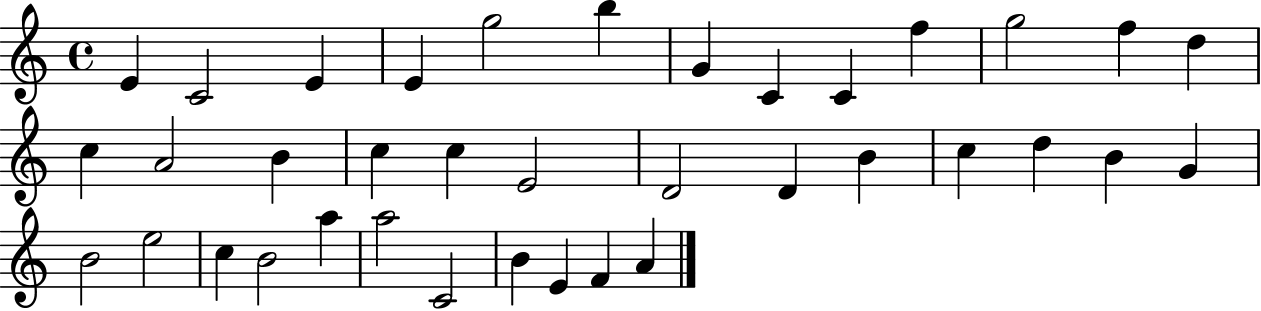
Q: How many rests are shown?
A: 0